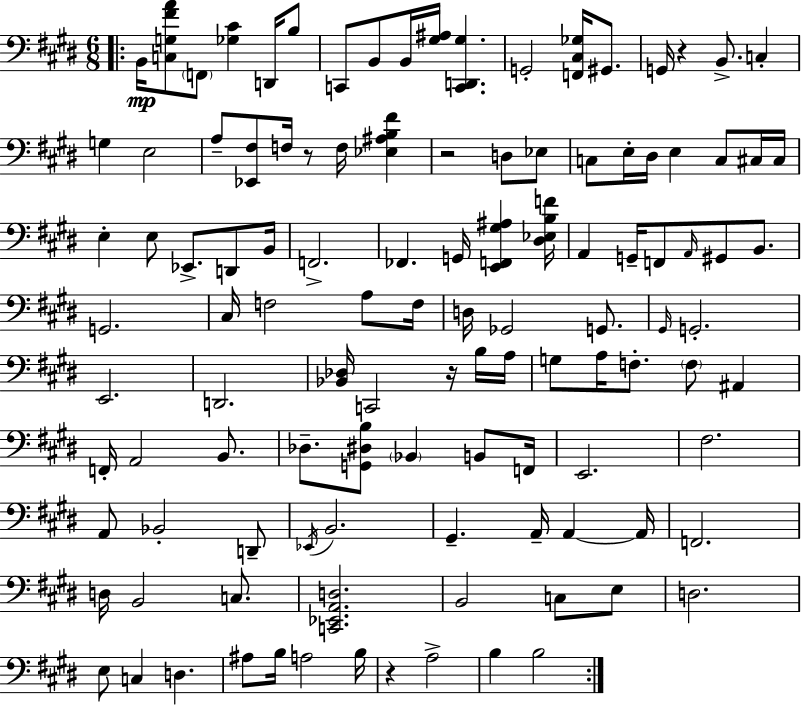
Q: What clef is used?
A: bass